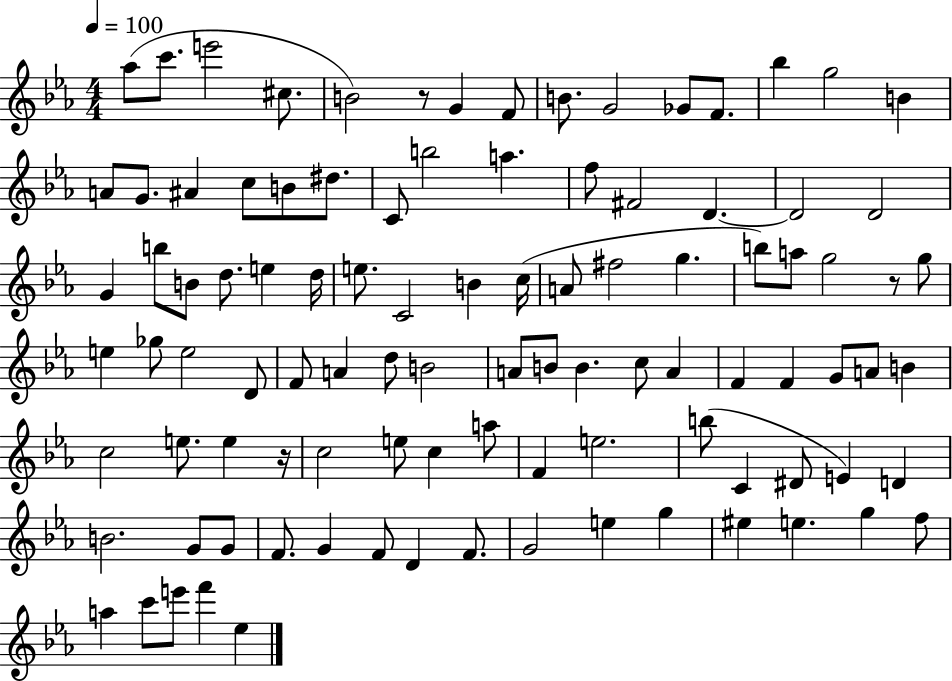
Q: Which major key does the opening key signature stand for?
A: Eb major